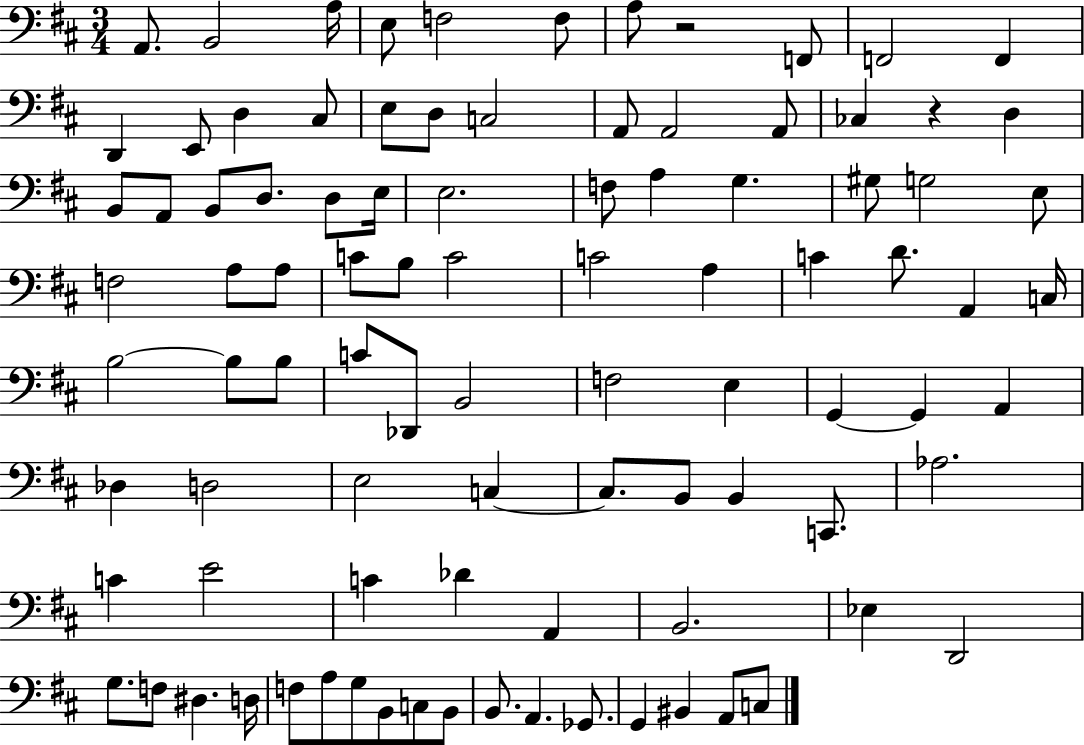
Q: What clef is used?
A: bass